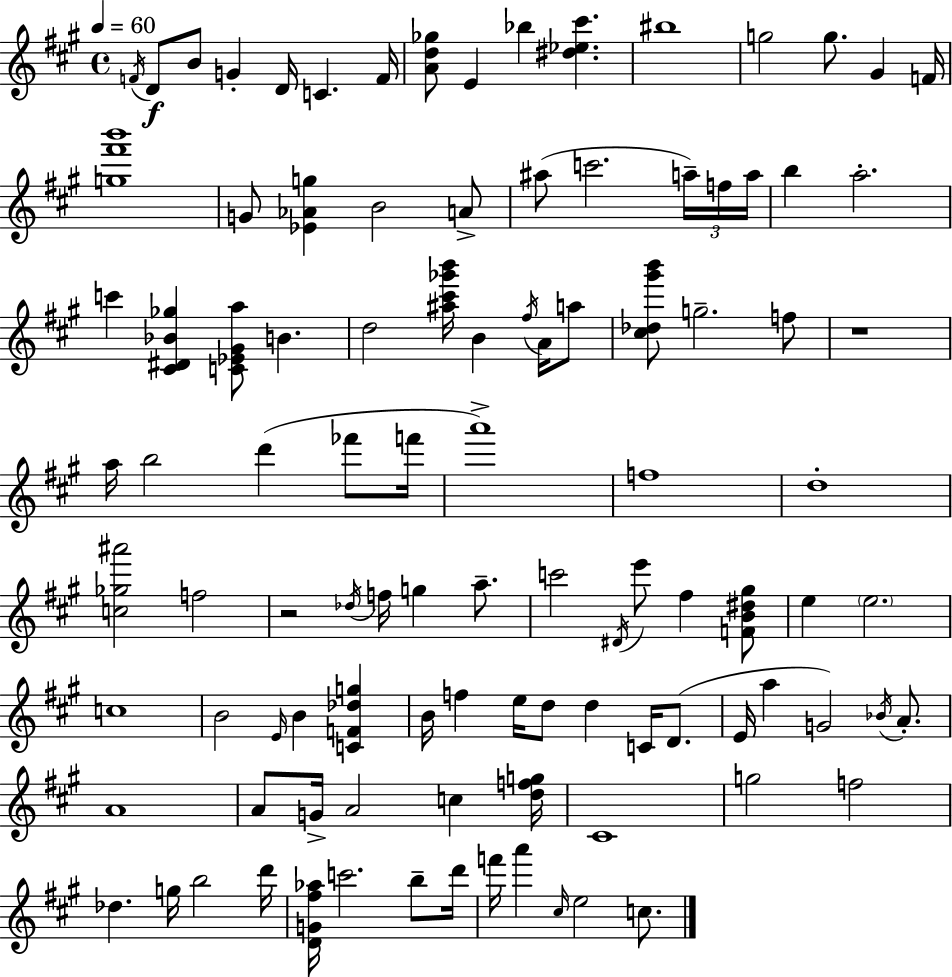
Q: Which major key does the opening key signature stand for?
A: A major